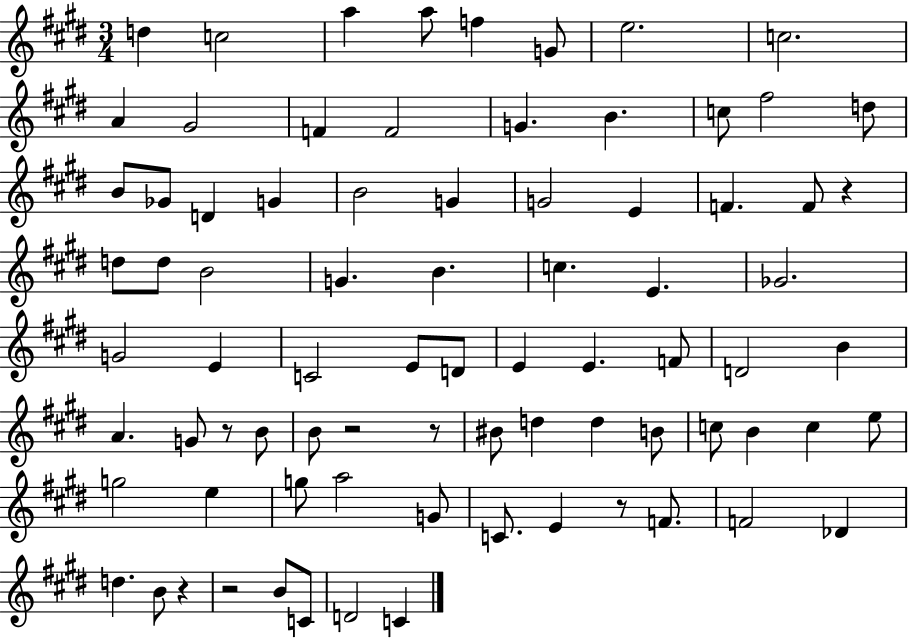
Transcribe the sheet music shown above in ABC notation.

X:1
T:
M:3/4
L:1/8
K:E
=d2 =c4 | a2 a =f2 =G | e6 | =c6 |
A2 G4 | =F2 =F4 | =G3 B3 | =c f4 =d |
B _G =D2 =G2 | B4 =G2 | =G4 E2 | =F3 =F z2 |
=d =d B4 | =G3 B3 | =c3 E3 | _G6 |
=G4 E2 | =C4 E =D | E2 E3 =F | =D4 B2 |
A3 =G z B | B z4 z | ^B =d2 =d2 =B | =c B2 =c2 e |
=g4 e2 | =g a4 =G | =C3/2 E2 z =F3/2 | =F4 _D2 |
=d3 B z2 | z4 B =C | =D4 =C2 |]